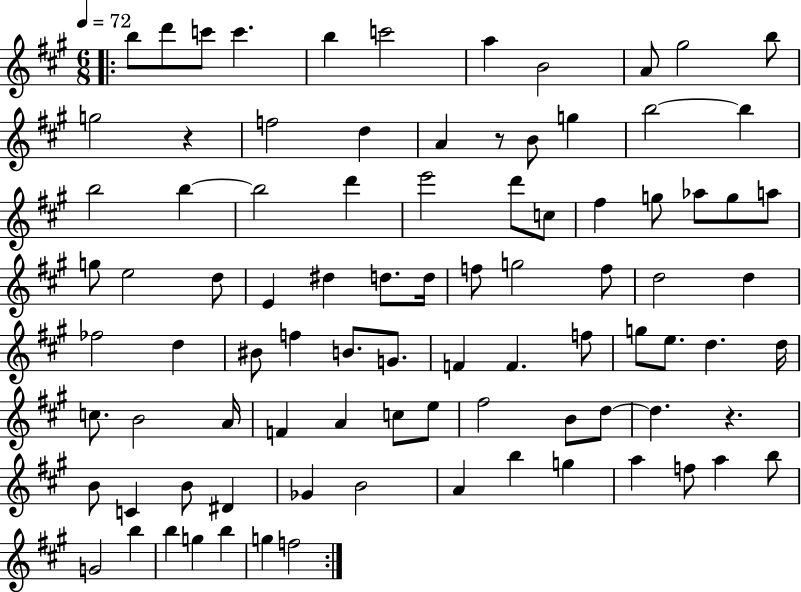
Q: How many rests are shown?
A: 3